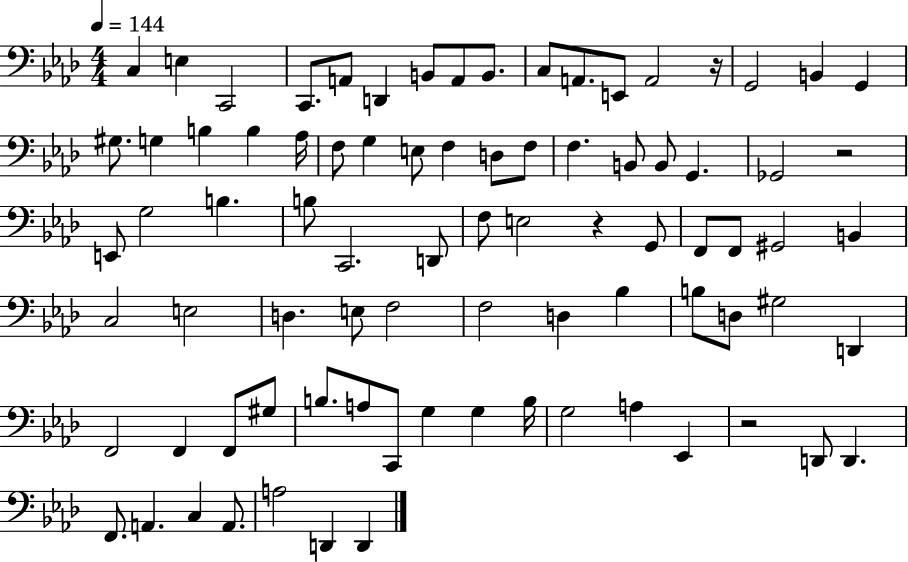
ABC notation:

X:1
T:
M:4/4
L:1/8
Q:1/4=144
K:Ab clef=bass
C,2 =E,2 C,,4 | C,,3/2 =A,, =D,,2 =B,, =A,, =B,,3/2 | C, =A,,3/2 =E,, =A,,4 z/2 | G,,4 =B,,2 G,,2 |
^G,3/2 =G,2 =B,2 =B,2 A,/2 | F, G,2 =E, F,2 =D, F, | F,3 =B,, =B,, G,,3 | _G,,4 z4 |
=E,, G,4 =B,3 | =B, C,,6 =D,, | F, =E,4 z2 G,, | F,, F,, ^G,,4 =B,,2 |
C,4 =E,4 | =D,3 =E, F,4 | F,4 =D,2 B,2 | =B, =D, ^G,4 =D,,2 |
F,,4 F,,2 F,, ^G, | =B,3/2 =A, C,, G,2 G,2 =B,/2 | G,4 =A,2 E,,2 | z4 =D,, =D,,3 |
F,,3/2 =A,,3 C,2 =A,,3/2 | =A,4 =D,,2 =D,,2 |]